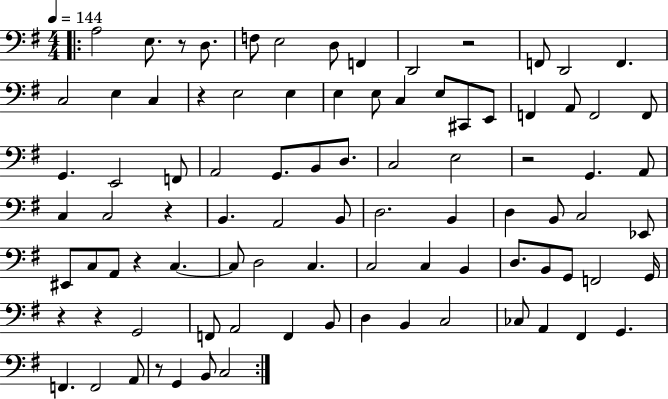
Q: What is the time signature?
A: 4/4